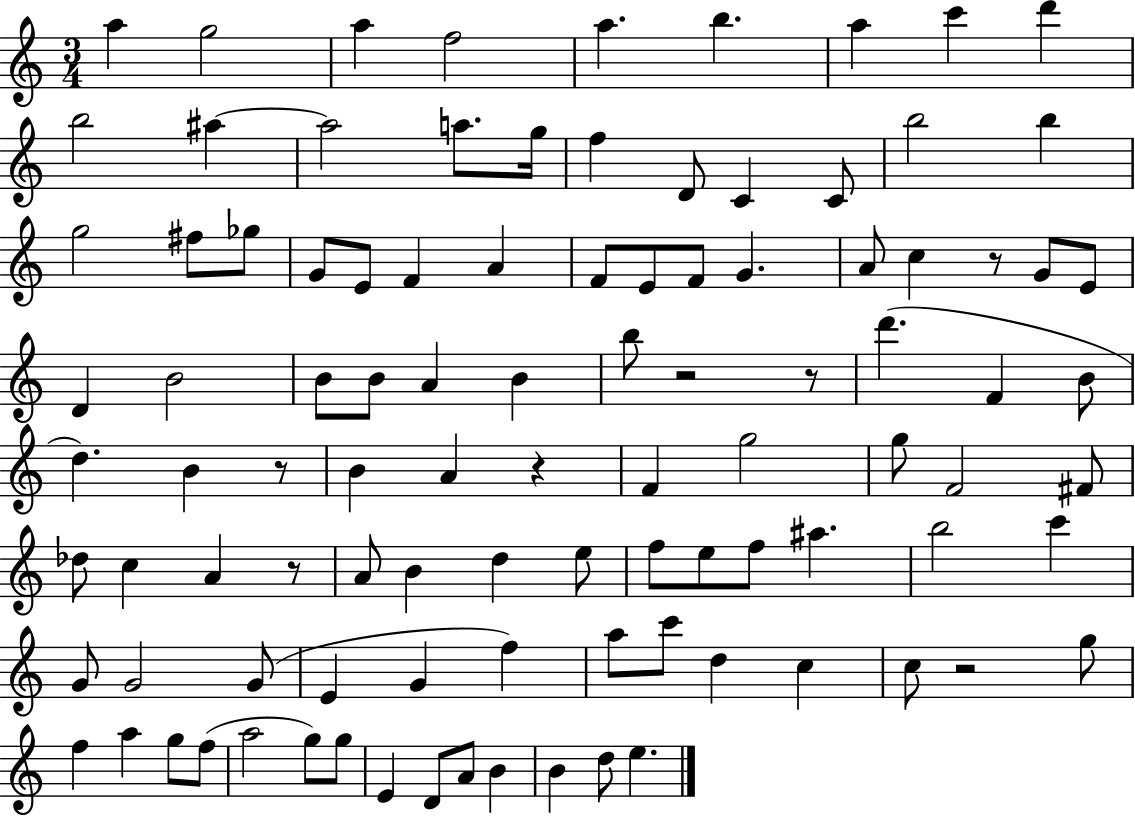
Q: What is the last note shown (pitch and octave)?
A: E5